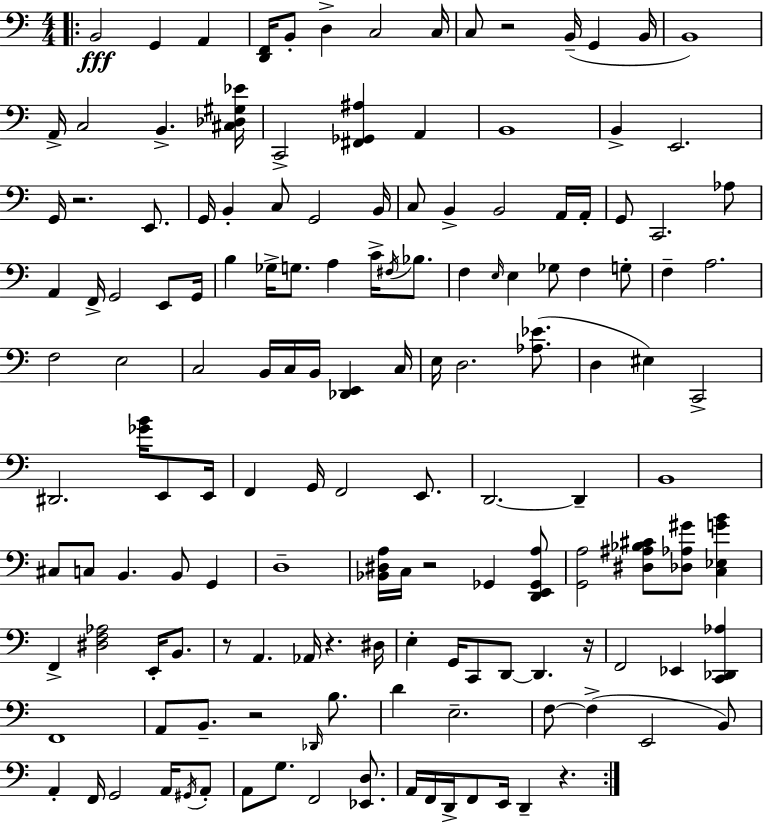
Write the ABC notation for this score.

X:1
T:
M:4/4
L:1/8
K:Am clef=bass
|: !fff!B,,4 G,,2 A,,2 | [D,,F,,]/2 .B,, !accent!D,2 C,4 C,/2 | C, z4 (!tenuto!B,,/2 G,,2 B,,/2 | B,,8) |
!accent!A,,/2 C,4 !accent!B,,3 [^C,_D,^G,_E]/2 | !accent!C,,4 [^F,,_G,,^A,]2 =A,,2 | B,,8 | !accent!B,,2 E,,6 |
G,,/2 z6 E,,3/2 | G,,/2 .B,,2 C, G,,4 B,,/2 | C, !accent!B,,2 B,,4 A,,/2 .A,,/2 | G,, C,,6 _A, |
A,,2 !accent!F,,/2 G,,4 E,, G,,/2 | B,2 !accent!_G,/2 =G,3/2 A,2 !accent!C/2 {/^F,/2} _B,3/2 | F,2 {E,/2} E,2 _G, F,2 .=G, | !tenuto!F,2 A,6 |
F,4 E,4 | C,4 B,,/2 C,/2 B,,/2 [_D,,E,,]2 C,/2 | E,/2 D,6 ([_A,_E]3/2 | D,2 ^E,2) !accent!C,,4 |
^D,,6 [_GB]/2 E,, E,,/2 | F,,2 G,,/2 F,,4 E,,3/2 | D,,6- !tenuto!D,,2 | B,,8 |
^C, =C, B,,3 B,, G,,2 | !tenuto!D,8 | [_B,,^D,A,]/2 C,/2 z4 _G,,2 [=D,,E,,_G,,A,] | [G,,A,]4 [^D,^A,_B,^C] [_D,_A,^G] [=C,_E,=G=B]2 |
!accent!F,,2 [^D,F,_A,]4 .E,,/2 B,,3/2 | z A,,3 _A,,/2 z3 ^D,/2 | .E,2 G,,/2 C,, D,,- D,,3 z/2 | F,,4 _E,,2 [C,,_D,,_A,]2 |
F,,8 | A,, !tenuto!B,,3/2 z4 {_D,,/2} B,3/2 | D2 !tenuto!E,6 | F,- (!accent!F,2 E,,4 B,,) |
.A,,2 F,,/2 G,,4 A,,/2 {/^G,,/2} .A,, | A,, G,3/2 F,,4 [_E,,D,]3/2 | A,,/2 F,,/2 !accent!D,,/2 F,, E,,/2 !tenuto!D,,2 z3 :|